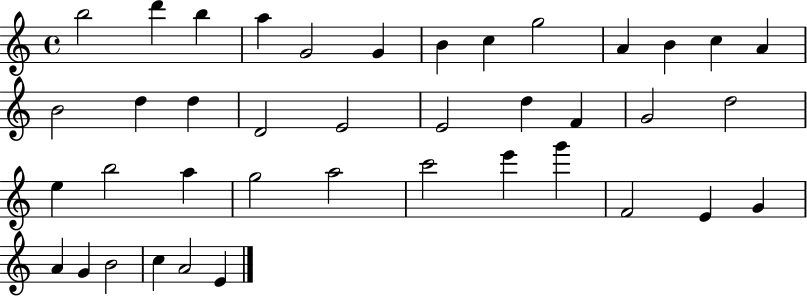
{
  \clef treble
  \time 4/4
  \defaultTimeSignature
  \key c \major
  b''2 d'''4 b''4 | a''4 g'2 g'4 | b'4 c''4 g''2 | a'4 b'4 c''4 a'4 | \break b'2 d''4 d''4 | d'2 e'2 | e'2 d''4 f'4 | g'2 d''2 | \break e''4 b''2 a''4 | g''2 a''2 | c'''2 e'''4 g'''4 | f'2 e'4 g'4 | \break a'4 g'4 b'2 | c''4 a'2 e'4 | \bar "|."
}